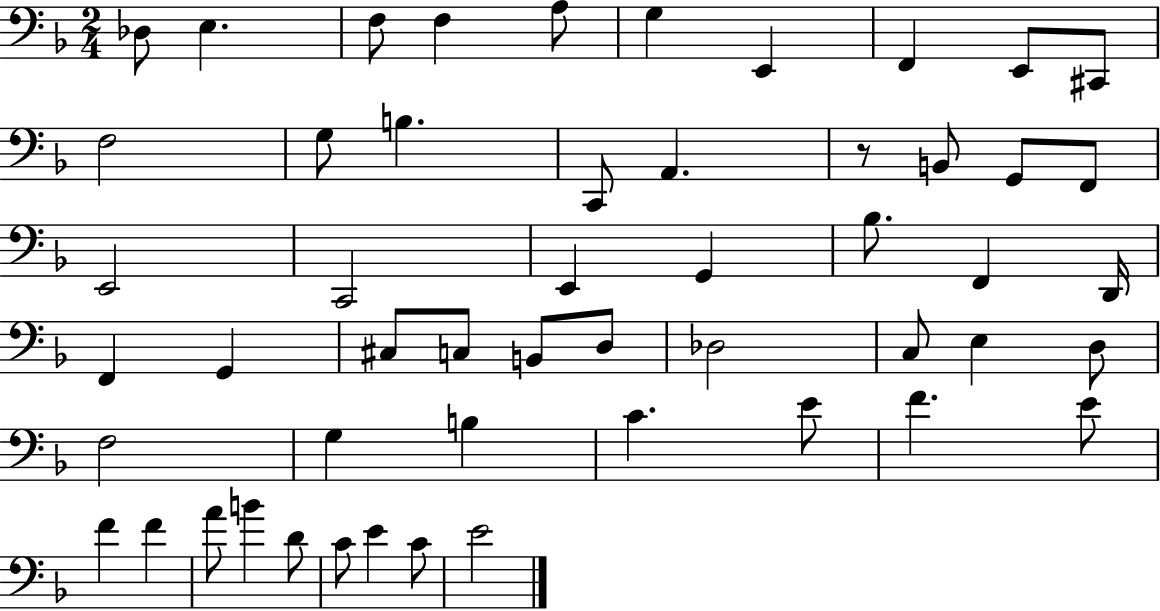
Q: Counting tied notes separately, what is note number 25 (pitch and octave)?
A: D2